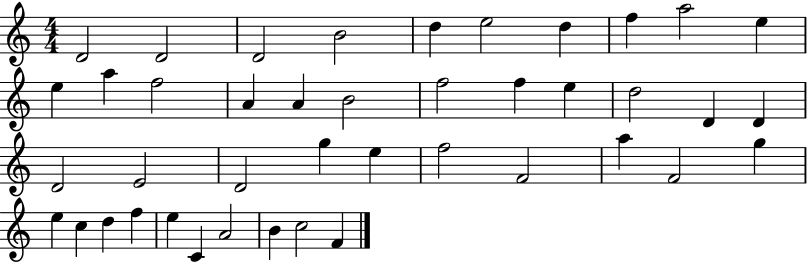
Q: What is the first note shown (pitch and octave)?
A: D4